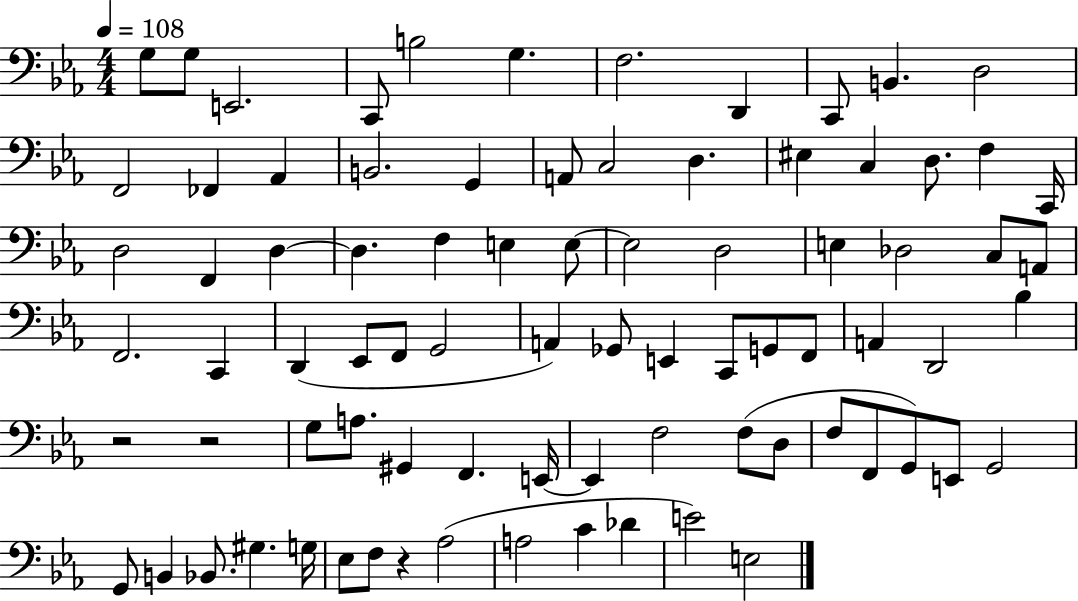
G3/e G3/e E2/h. C2/e B3/h G3/q. F3/h. D2/q C2/e B2/q. D3/h F2/h Fb2/q Ab2/q B2/h. G2/q A2/e C3/h D3/q. E#3/q C3/q D3/e. F3/q C2/s D3/h F2/q D3/q D3/q. F3/q E3/q E3/e E3/h D3/h E3/q Db3/h C3/e A2/e F2/h. C2/q D2/q Eb2/e F2/e G2/h A2/q Gb2/e E2/q C2/e G2/e F2/e A2/q D2/h Bb3/q R/h R/h G3/e A3/e. G#2/q F2/q. E2/s E2/q F3/h F3/e D3/e F3/e F2/e G2/e E2/e G2/h G2/e B2/q Bb2/e. G#3/q. G3/s Eb3/e F3/e R/q Ab3/h A3/h C4/q Db4/q E4/h E3/h